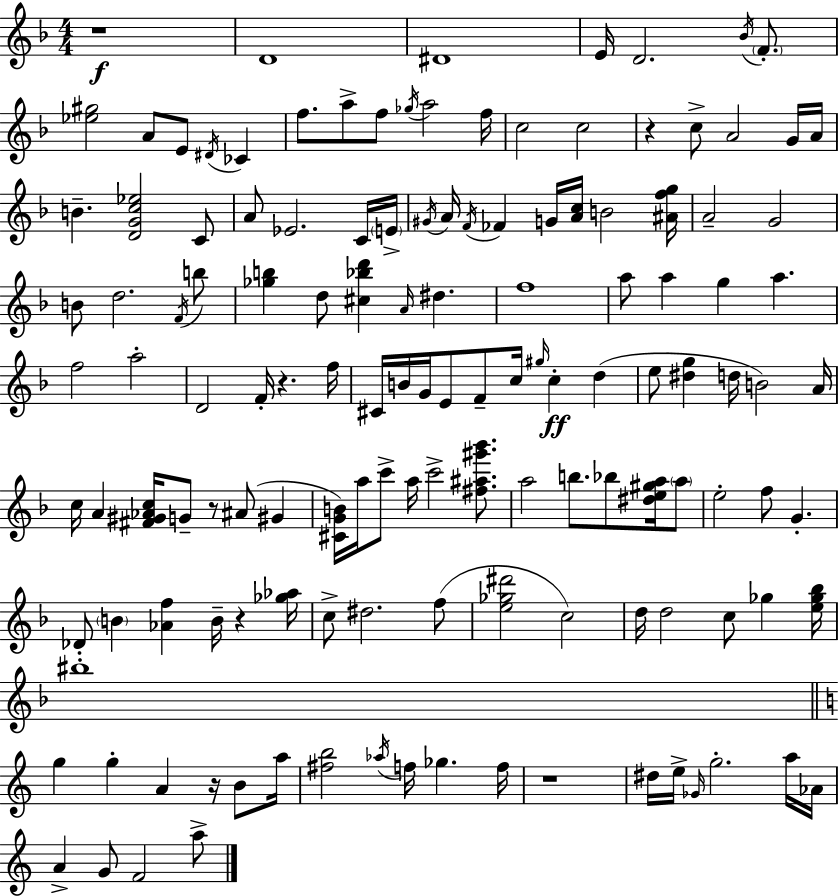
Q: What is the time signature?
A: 4/4